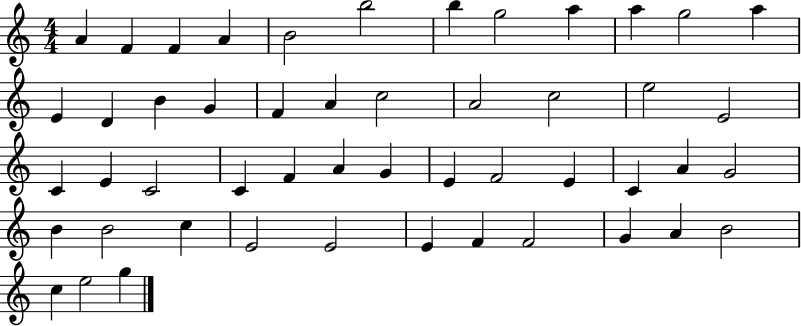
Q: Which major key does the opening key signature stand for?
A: C major